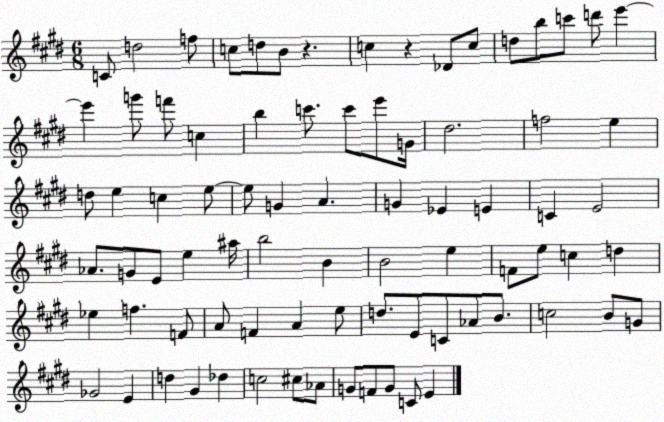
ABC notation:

X:1
T:
M:6/8
L:1/8
K:E
=C =d4 =f | =c =d B z3 | =c2 z2 _D =c | =d b =c' =d' e'2- |
e'2 =g' =f' =c2 | b2 =c'3/2 =c' e' =G/2 | d6 | =f4 e2 |
=d e2 =c2 e- | e =G2 A3 | =G2 _E2 =E2 | =C2 E4 |
_A3/2 =G E e2 ^a/2 | b4 B2 | B4 e2 | =F e =c2 =d2 |
_e2 =f3 =F | A =F2 A2 e | =d3/2 E =C _A B3/2 | =c4 B =G |
_G4 E2 | =d2 G2 _d2 | =c4 ^c _A | =G =F =G =C E2 |]